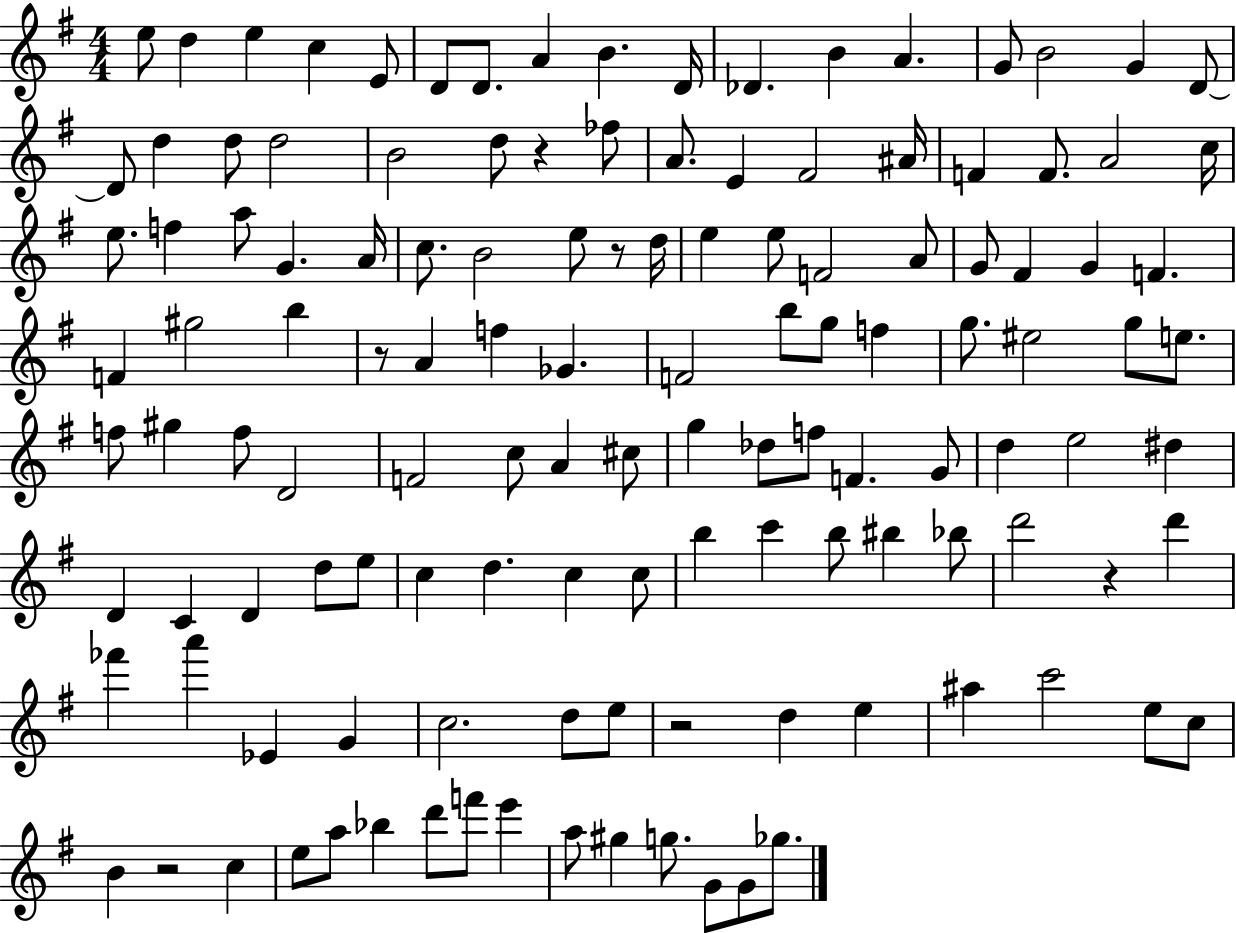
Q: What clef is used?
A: treble